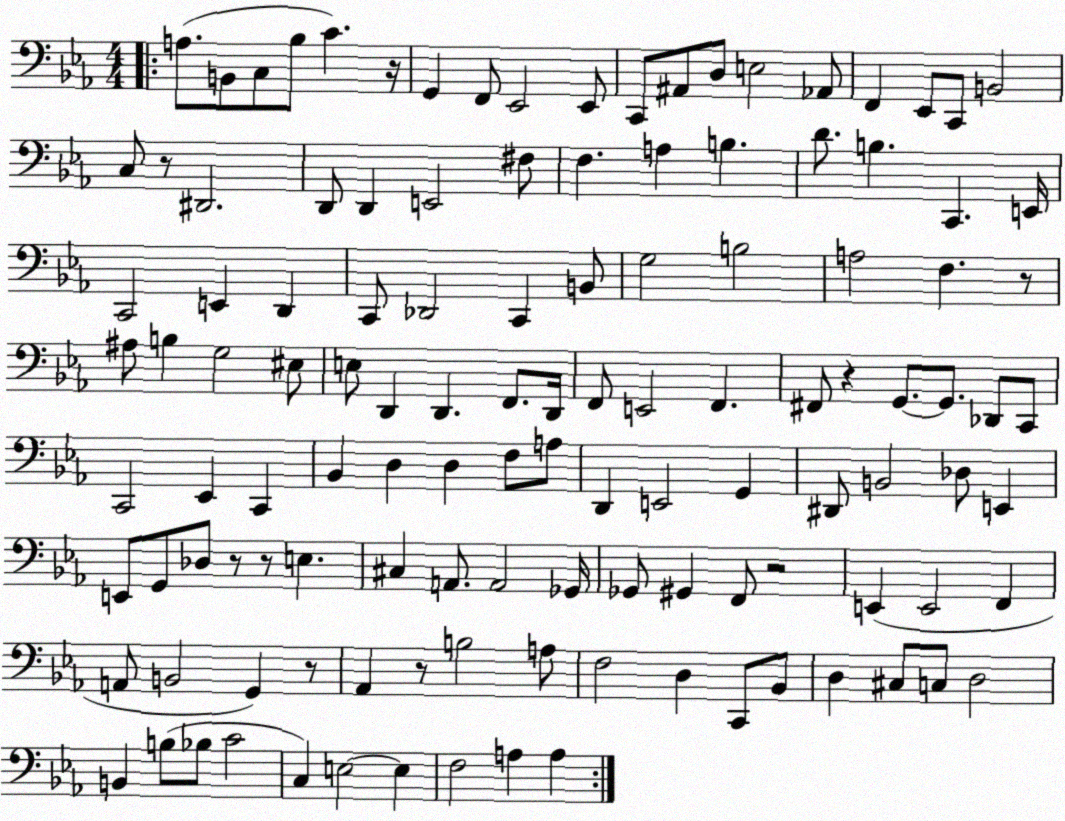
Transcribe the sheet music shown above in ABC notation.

X:1
T:
M:4/4
L:1/8
K:Eb clef=bass
|: (=A,3/2 =B,, C, _B, C3) z/2 | G,,2 F,, E,,4 E,, | C,, ^A,, D, =E,4 _A,, | F,,2 E,, C,, =B,,4 |
C, z ^D,,6 | D,, D,,2 =E,,4 ^F, | F,3 =A,2 =B,3 | D3/2 =B,3 C,,3 =E,,/2 |
C,,4 =E,,2 D,,2 | C,, _D,,4 C,,2 =B,, | G,4 =B,4 | =A,4 F,3 z |
^A, =B,2 G,4 ^E, | =E, D,,2 D,,3 F,,3/2 D,,/2 | F,, =E,,4 F,,3 | ^F,, z2 G,,3/2- G,,3/2 _D,, C,, |
C,,4 E,,2 C,,2 | B,,2 D,2 D,2 F, =A, | D,,2 =E,,4 G,,2 | ^D,, =B,,4 _D, =E,,2 |
=E,, G,, _D, z z =E,3 | ^C,2 =A,,3/2 =A,,4 _G,,/2 | _G,, ^G,,2 F,, z4 | (=E,,2 =E,,4 F,,2 |
=A,, =B,,4 G,,2) z | A,,2 z =B,4 =A, | F,4 D,2 C,, B,, | D,2 ^C, =C, D,4 |
=B,,2 (=B, _B, C4 | C,2) =E,4- =E,2 | F,4 =A,2 =A,2 :|